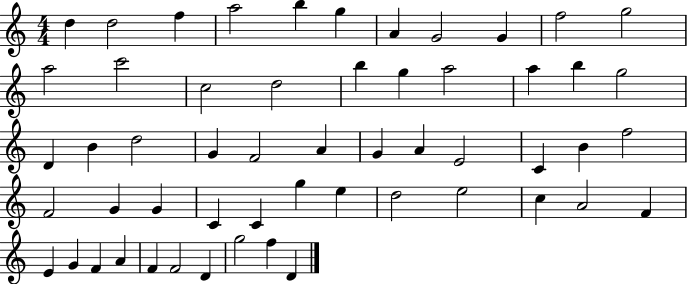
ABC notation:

X:1
T:
M:4/4
L:1/8
K:C
d2 d4 f2 | a4 b2 g2 | A2 G4 G2 | f4 g4 |
a4 c'4 | c4 d4 | b2 g2 a4 | a2 b2 g4 |
D2 B2 d4 | G2 F4 A2 | G2 A2 E4 | C2 B2 f4 |
F4 G2 G2 | C2 C2 g2 e2 | d4 e4 | c2 A4 F2 |
E2 G2 F2 A2 | F2 F4 D2 | g4 f2 D2 |]